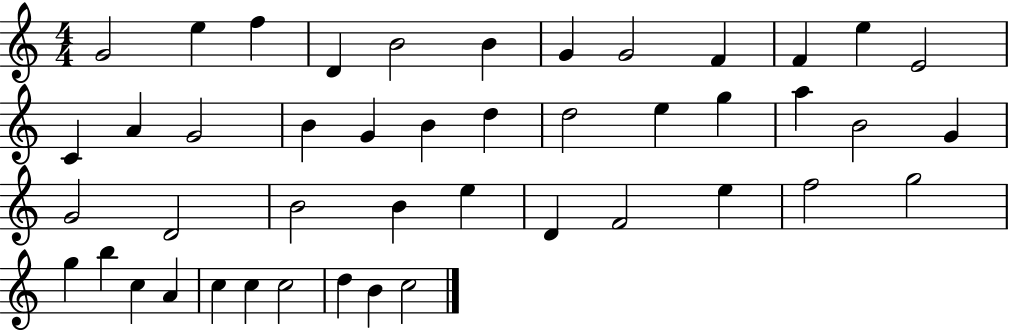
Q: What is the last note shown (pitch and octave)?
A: C5